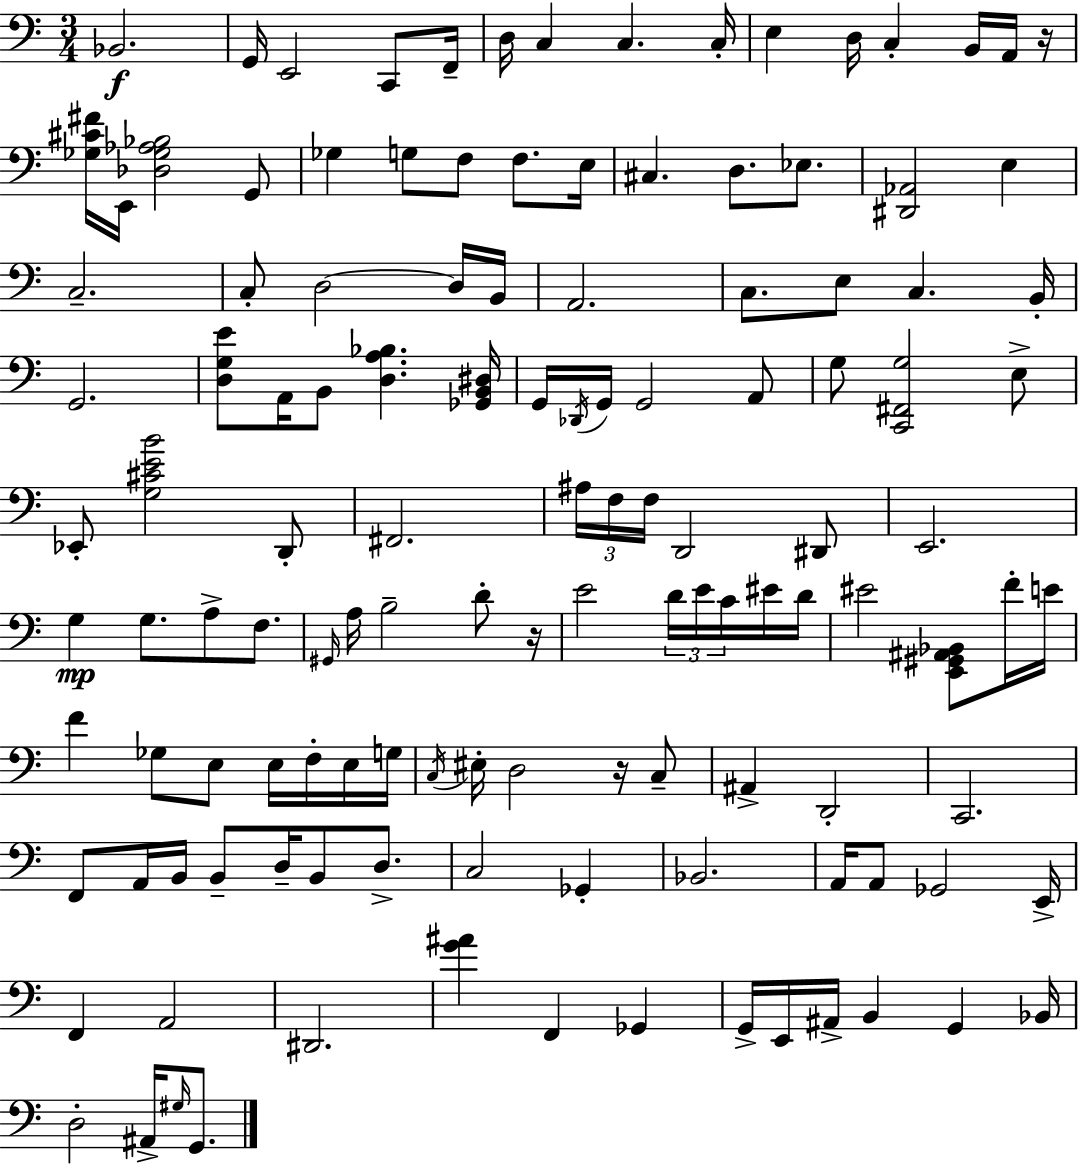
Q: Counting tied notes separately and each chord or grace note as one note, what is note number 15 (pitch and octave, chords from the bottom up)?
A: [Gb3,C#4,F#4]